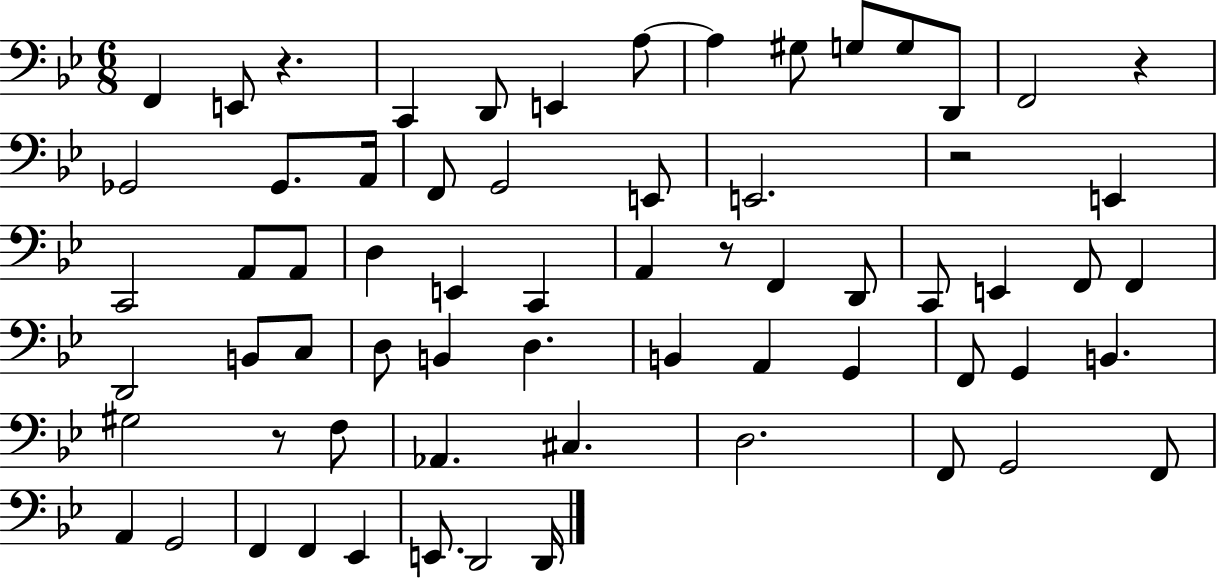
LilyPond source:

{
  \clef bass
  \numericTimeSignature
  \time 6/8
  \key bes \major
  f,4 e,8 r4. | c,4 d,8 e,4 a8~ | a4 gis8 g8 g8 d,8 | f,2 r4 | \break ges,2 ges,8. a,16 | f,8 g,2 e,8 | e,2. | r2 e,4 | \break c,2 a,8 a,8 | d4 e,4 c,4 | a,4 r8 f,4 d,8 | c,8 e,4 f,8 f,4 | \break d,2 b,8 c8 | d8 b,4 d4. | b,4 a,4 g,4 | f,8 g,4 b,4. | \break gis2 r8 f8 | aes,4. cis4. | d2. | f,8 g,2 f,8 | \break a,4 g,2 | f,4 f,4 ees,4 | e,8. d,2 d,16 | \bar "|."
}